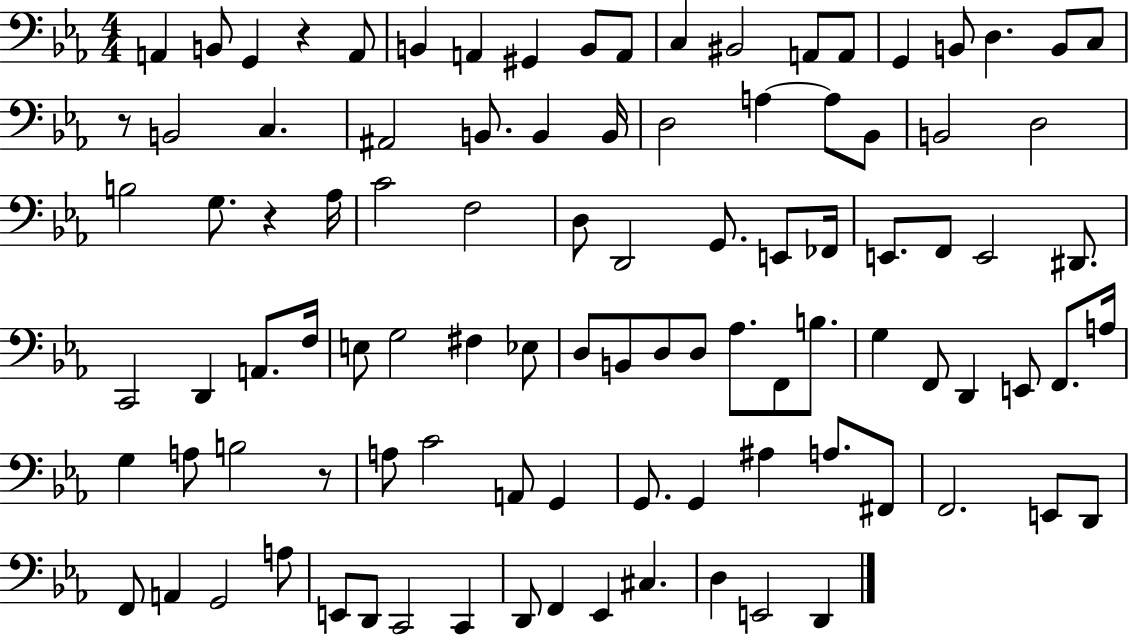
A2/q B2/e G2/q R/q A2/e B2/q A2/q G#2/q B2/e A2/e C3/q B#2/h A2/e A2/e G2/q B2/e D3/q. B2/e C3/e R/e B2/h C3/q. A#2/h B2/e. B2/q B2/s D3/h A3/q A3/e Bb2/e B2/h D3/h B3/h G3/e. R/q Ab3/s C4/h F3/h D3/e D2/h G2/e. E2/e Fb2/s E2/e. F2/e E2/h D#2/e. C2/h D2/q A2/e. F3/s E3/e G3/h F#3/q Eb3/e D3/e B2/e D3/e D3/e Ab3/e. F2/e B3/e. G3/q F2/e D2/q E2/e F2/e. A3/s G3/q A3/e B3/h R/e A3/e C4/h A2/e G2/q G2/e. G2/q A#3/q A3/e. F#2/e F2/h. E2/e D2/e F2/e A2/q G2/h A3/e E2/e D2/e C2/h C2/q D2/e F2/q Eb2/q C#3/q. D3/q E2/h D2/q